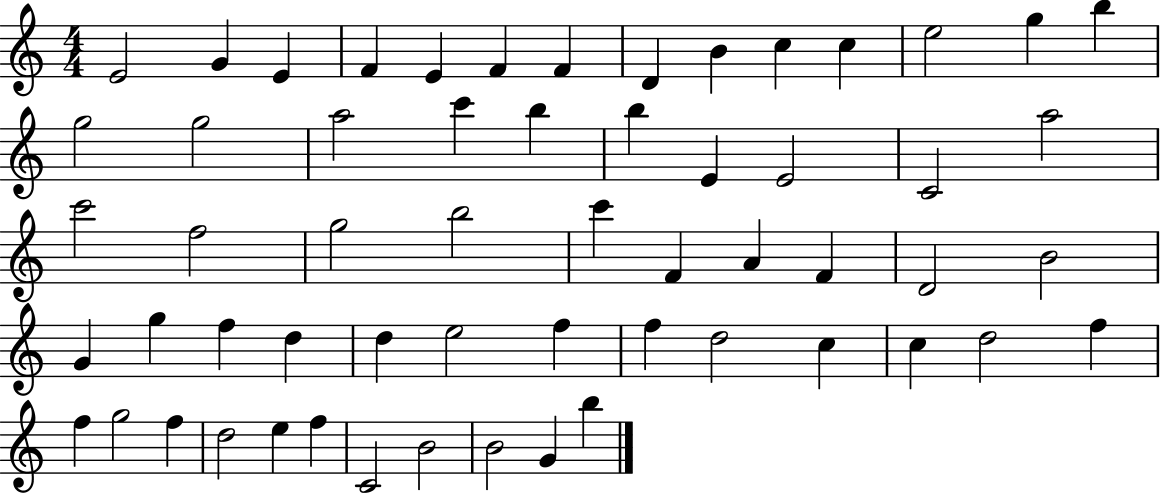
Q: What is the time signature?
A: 4/4